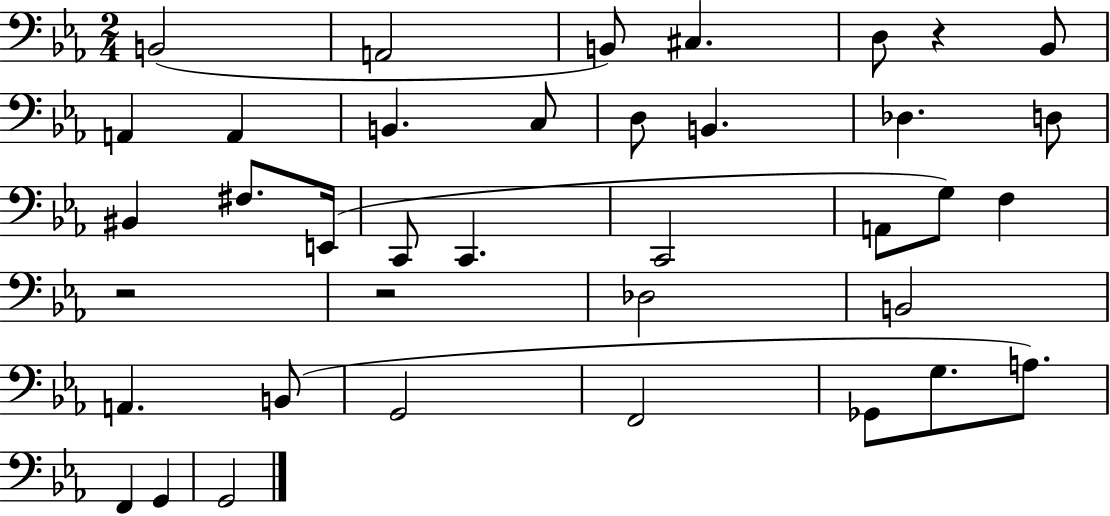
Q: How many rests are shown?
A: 3